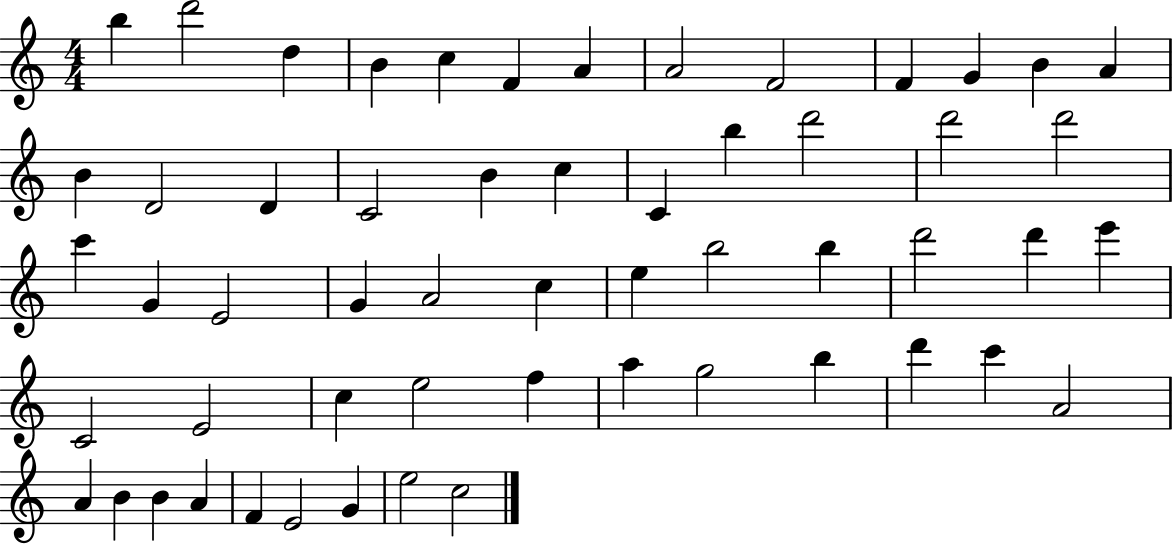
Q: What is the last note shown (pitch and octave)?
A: C5